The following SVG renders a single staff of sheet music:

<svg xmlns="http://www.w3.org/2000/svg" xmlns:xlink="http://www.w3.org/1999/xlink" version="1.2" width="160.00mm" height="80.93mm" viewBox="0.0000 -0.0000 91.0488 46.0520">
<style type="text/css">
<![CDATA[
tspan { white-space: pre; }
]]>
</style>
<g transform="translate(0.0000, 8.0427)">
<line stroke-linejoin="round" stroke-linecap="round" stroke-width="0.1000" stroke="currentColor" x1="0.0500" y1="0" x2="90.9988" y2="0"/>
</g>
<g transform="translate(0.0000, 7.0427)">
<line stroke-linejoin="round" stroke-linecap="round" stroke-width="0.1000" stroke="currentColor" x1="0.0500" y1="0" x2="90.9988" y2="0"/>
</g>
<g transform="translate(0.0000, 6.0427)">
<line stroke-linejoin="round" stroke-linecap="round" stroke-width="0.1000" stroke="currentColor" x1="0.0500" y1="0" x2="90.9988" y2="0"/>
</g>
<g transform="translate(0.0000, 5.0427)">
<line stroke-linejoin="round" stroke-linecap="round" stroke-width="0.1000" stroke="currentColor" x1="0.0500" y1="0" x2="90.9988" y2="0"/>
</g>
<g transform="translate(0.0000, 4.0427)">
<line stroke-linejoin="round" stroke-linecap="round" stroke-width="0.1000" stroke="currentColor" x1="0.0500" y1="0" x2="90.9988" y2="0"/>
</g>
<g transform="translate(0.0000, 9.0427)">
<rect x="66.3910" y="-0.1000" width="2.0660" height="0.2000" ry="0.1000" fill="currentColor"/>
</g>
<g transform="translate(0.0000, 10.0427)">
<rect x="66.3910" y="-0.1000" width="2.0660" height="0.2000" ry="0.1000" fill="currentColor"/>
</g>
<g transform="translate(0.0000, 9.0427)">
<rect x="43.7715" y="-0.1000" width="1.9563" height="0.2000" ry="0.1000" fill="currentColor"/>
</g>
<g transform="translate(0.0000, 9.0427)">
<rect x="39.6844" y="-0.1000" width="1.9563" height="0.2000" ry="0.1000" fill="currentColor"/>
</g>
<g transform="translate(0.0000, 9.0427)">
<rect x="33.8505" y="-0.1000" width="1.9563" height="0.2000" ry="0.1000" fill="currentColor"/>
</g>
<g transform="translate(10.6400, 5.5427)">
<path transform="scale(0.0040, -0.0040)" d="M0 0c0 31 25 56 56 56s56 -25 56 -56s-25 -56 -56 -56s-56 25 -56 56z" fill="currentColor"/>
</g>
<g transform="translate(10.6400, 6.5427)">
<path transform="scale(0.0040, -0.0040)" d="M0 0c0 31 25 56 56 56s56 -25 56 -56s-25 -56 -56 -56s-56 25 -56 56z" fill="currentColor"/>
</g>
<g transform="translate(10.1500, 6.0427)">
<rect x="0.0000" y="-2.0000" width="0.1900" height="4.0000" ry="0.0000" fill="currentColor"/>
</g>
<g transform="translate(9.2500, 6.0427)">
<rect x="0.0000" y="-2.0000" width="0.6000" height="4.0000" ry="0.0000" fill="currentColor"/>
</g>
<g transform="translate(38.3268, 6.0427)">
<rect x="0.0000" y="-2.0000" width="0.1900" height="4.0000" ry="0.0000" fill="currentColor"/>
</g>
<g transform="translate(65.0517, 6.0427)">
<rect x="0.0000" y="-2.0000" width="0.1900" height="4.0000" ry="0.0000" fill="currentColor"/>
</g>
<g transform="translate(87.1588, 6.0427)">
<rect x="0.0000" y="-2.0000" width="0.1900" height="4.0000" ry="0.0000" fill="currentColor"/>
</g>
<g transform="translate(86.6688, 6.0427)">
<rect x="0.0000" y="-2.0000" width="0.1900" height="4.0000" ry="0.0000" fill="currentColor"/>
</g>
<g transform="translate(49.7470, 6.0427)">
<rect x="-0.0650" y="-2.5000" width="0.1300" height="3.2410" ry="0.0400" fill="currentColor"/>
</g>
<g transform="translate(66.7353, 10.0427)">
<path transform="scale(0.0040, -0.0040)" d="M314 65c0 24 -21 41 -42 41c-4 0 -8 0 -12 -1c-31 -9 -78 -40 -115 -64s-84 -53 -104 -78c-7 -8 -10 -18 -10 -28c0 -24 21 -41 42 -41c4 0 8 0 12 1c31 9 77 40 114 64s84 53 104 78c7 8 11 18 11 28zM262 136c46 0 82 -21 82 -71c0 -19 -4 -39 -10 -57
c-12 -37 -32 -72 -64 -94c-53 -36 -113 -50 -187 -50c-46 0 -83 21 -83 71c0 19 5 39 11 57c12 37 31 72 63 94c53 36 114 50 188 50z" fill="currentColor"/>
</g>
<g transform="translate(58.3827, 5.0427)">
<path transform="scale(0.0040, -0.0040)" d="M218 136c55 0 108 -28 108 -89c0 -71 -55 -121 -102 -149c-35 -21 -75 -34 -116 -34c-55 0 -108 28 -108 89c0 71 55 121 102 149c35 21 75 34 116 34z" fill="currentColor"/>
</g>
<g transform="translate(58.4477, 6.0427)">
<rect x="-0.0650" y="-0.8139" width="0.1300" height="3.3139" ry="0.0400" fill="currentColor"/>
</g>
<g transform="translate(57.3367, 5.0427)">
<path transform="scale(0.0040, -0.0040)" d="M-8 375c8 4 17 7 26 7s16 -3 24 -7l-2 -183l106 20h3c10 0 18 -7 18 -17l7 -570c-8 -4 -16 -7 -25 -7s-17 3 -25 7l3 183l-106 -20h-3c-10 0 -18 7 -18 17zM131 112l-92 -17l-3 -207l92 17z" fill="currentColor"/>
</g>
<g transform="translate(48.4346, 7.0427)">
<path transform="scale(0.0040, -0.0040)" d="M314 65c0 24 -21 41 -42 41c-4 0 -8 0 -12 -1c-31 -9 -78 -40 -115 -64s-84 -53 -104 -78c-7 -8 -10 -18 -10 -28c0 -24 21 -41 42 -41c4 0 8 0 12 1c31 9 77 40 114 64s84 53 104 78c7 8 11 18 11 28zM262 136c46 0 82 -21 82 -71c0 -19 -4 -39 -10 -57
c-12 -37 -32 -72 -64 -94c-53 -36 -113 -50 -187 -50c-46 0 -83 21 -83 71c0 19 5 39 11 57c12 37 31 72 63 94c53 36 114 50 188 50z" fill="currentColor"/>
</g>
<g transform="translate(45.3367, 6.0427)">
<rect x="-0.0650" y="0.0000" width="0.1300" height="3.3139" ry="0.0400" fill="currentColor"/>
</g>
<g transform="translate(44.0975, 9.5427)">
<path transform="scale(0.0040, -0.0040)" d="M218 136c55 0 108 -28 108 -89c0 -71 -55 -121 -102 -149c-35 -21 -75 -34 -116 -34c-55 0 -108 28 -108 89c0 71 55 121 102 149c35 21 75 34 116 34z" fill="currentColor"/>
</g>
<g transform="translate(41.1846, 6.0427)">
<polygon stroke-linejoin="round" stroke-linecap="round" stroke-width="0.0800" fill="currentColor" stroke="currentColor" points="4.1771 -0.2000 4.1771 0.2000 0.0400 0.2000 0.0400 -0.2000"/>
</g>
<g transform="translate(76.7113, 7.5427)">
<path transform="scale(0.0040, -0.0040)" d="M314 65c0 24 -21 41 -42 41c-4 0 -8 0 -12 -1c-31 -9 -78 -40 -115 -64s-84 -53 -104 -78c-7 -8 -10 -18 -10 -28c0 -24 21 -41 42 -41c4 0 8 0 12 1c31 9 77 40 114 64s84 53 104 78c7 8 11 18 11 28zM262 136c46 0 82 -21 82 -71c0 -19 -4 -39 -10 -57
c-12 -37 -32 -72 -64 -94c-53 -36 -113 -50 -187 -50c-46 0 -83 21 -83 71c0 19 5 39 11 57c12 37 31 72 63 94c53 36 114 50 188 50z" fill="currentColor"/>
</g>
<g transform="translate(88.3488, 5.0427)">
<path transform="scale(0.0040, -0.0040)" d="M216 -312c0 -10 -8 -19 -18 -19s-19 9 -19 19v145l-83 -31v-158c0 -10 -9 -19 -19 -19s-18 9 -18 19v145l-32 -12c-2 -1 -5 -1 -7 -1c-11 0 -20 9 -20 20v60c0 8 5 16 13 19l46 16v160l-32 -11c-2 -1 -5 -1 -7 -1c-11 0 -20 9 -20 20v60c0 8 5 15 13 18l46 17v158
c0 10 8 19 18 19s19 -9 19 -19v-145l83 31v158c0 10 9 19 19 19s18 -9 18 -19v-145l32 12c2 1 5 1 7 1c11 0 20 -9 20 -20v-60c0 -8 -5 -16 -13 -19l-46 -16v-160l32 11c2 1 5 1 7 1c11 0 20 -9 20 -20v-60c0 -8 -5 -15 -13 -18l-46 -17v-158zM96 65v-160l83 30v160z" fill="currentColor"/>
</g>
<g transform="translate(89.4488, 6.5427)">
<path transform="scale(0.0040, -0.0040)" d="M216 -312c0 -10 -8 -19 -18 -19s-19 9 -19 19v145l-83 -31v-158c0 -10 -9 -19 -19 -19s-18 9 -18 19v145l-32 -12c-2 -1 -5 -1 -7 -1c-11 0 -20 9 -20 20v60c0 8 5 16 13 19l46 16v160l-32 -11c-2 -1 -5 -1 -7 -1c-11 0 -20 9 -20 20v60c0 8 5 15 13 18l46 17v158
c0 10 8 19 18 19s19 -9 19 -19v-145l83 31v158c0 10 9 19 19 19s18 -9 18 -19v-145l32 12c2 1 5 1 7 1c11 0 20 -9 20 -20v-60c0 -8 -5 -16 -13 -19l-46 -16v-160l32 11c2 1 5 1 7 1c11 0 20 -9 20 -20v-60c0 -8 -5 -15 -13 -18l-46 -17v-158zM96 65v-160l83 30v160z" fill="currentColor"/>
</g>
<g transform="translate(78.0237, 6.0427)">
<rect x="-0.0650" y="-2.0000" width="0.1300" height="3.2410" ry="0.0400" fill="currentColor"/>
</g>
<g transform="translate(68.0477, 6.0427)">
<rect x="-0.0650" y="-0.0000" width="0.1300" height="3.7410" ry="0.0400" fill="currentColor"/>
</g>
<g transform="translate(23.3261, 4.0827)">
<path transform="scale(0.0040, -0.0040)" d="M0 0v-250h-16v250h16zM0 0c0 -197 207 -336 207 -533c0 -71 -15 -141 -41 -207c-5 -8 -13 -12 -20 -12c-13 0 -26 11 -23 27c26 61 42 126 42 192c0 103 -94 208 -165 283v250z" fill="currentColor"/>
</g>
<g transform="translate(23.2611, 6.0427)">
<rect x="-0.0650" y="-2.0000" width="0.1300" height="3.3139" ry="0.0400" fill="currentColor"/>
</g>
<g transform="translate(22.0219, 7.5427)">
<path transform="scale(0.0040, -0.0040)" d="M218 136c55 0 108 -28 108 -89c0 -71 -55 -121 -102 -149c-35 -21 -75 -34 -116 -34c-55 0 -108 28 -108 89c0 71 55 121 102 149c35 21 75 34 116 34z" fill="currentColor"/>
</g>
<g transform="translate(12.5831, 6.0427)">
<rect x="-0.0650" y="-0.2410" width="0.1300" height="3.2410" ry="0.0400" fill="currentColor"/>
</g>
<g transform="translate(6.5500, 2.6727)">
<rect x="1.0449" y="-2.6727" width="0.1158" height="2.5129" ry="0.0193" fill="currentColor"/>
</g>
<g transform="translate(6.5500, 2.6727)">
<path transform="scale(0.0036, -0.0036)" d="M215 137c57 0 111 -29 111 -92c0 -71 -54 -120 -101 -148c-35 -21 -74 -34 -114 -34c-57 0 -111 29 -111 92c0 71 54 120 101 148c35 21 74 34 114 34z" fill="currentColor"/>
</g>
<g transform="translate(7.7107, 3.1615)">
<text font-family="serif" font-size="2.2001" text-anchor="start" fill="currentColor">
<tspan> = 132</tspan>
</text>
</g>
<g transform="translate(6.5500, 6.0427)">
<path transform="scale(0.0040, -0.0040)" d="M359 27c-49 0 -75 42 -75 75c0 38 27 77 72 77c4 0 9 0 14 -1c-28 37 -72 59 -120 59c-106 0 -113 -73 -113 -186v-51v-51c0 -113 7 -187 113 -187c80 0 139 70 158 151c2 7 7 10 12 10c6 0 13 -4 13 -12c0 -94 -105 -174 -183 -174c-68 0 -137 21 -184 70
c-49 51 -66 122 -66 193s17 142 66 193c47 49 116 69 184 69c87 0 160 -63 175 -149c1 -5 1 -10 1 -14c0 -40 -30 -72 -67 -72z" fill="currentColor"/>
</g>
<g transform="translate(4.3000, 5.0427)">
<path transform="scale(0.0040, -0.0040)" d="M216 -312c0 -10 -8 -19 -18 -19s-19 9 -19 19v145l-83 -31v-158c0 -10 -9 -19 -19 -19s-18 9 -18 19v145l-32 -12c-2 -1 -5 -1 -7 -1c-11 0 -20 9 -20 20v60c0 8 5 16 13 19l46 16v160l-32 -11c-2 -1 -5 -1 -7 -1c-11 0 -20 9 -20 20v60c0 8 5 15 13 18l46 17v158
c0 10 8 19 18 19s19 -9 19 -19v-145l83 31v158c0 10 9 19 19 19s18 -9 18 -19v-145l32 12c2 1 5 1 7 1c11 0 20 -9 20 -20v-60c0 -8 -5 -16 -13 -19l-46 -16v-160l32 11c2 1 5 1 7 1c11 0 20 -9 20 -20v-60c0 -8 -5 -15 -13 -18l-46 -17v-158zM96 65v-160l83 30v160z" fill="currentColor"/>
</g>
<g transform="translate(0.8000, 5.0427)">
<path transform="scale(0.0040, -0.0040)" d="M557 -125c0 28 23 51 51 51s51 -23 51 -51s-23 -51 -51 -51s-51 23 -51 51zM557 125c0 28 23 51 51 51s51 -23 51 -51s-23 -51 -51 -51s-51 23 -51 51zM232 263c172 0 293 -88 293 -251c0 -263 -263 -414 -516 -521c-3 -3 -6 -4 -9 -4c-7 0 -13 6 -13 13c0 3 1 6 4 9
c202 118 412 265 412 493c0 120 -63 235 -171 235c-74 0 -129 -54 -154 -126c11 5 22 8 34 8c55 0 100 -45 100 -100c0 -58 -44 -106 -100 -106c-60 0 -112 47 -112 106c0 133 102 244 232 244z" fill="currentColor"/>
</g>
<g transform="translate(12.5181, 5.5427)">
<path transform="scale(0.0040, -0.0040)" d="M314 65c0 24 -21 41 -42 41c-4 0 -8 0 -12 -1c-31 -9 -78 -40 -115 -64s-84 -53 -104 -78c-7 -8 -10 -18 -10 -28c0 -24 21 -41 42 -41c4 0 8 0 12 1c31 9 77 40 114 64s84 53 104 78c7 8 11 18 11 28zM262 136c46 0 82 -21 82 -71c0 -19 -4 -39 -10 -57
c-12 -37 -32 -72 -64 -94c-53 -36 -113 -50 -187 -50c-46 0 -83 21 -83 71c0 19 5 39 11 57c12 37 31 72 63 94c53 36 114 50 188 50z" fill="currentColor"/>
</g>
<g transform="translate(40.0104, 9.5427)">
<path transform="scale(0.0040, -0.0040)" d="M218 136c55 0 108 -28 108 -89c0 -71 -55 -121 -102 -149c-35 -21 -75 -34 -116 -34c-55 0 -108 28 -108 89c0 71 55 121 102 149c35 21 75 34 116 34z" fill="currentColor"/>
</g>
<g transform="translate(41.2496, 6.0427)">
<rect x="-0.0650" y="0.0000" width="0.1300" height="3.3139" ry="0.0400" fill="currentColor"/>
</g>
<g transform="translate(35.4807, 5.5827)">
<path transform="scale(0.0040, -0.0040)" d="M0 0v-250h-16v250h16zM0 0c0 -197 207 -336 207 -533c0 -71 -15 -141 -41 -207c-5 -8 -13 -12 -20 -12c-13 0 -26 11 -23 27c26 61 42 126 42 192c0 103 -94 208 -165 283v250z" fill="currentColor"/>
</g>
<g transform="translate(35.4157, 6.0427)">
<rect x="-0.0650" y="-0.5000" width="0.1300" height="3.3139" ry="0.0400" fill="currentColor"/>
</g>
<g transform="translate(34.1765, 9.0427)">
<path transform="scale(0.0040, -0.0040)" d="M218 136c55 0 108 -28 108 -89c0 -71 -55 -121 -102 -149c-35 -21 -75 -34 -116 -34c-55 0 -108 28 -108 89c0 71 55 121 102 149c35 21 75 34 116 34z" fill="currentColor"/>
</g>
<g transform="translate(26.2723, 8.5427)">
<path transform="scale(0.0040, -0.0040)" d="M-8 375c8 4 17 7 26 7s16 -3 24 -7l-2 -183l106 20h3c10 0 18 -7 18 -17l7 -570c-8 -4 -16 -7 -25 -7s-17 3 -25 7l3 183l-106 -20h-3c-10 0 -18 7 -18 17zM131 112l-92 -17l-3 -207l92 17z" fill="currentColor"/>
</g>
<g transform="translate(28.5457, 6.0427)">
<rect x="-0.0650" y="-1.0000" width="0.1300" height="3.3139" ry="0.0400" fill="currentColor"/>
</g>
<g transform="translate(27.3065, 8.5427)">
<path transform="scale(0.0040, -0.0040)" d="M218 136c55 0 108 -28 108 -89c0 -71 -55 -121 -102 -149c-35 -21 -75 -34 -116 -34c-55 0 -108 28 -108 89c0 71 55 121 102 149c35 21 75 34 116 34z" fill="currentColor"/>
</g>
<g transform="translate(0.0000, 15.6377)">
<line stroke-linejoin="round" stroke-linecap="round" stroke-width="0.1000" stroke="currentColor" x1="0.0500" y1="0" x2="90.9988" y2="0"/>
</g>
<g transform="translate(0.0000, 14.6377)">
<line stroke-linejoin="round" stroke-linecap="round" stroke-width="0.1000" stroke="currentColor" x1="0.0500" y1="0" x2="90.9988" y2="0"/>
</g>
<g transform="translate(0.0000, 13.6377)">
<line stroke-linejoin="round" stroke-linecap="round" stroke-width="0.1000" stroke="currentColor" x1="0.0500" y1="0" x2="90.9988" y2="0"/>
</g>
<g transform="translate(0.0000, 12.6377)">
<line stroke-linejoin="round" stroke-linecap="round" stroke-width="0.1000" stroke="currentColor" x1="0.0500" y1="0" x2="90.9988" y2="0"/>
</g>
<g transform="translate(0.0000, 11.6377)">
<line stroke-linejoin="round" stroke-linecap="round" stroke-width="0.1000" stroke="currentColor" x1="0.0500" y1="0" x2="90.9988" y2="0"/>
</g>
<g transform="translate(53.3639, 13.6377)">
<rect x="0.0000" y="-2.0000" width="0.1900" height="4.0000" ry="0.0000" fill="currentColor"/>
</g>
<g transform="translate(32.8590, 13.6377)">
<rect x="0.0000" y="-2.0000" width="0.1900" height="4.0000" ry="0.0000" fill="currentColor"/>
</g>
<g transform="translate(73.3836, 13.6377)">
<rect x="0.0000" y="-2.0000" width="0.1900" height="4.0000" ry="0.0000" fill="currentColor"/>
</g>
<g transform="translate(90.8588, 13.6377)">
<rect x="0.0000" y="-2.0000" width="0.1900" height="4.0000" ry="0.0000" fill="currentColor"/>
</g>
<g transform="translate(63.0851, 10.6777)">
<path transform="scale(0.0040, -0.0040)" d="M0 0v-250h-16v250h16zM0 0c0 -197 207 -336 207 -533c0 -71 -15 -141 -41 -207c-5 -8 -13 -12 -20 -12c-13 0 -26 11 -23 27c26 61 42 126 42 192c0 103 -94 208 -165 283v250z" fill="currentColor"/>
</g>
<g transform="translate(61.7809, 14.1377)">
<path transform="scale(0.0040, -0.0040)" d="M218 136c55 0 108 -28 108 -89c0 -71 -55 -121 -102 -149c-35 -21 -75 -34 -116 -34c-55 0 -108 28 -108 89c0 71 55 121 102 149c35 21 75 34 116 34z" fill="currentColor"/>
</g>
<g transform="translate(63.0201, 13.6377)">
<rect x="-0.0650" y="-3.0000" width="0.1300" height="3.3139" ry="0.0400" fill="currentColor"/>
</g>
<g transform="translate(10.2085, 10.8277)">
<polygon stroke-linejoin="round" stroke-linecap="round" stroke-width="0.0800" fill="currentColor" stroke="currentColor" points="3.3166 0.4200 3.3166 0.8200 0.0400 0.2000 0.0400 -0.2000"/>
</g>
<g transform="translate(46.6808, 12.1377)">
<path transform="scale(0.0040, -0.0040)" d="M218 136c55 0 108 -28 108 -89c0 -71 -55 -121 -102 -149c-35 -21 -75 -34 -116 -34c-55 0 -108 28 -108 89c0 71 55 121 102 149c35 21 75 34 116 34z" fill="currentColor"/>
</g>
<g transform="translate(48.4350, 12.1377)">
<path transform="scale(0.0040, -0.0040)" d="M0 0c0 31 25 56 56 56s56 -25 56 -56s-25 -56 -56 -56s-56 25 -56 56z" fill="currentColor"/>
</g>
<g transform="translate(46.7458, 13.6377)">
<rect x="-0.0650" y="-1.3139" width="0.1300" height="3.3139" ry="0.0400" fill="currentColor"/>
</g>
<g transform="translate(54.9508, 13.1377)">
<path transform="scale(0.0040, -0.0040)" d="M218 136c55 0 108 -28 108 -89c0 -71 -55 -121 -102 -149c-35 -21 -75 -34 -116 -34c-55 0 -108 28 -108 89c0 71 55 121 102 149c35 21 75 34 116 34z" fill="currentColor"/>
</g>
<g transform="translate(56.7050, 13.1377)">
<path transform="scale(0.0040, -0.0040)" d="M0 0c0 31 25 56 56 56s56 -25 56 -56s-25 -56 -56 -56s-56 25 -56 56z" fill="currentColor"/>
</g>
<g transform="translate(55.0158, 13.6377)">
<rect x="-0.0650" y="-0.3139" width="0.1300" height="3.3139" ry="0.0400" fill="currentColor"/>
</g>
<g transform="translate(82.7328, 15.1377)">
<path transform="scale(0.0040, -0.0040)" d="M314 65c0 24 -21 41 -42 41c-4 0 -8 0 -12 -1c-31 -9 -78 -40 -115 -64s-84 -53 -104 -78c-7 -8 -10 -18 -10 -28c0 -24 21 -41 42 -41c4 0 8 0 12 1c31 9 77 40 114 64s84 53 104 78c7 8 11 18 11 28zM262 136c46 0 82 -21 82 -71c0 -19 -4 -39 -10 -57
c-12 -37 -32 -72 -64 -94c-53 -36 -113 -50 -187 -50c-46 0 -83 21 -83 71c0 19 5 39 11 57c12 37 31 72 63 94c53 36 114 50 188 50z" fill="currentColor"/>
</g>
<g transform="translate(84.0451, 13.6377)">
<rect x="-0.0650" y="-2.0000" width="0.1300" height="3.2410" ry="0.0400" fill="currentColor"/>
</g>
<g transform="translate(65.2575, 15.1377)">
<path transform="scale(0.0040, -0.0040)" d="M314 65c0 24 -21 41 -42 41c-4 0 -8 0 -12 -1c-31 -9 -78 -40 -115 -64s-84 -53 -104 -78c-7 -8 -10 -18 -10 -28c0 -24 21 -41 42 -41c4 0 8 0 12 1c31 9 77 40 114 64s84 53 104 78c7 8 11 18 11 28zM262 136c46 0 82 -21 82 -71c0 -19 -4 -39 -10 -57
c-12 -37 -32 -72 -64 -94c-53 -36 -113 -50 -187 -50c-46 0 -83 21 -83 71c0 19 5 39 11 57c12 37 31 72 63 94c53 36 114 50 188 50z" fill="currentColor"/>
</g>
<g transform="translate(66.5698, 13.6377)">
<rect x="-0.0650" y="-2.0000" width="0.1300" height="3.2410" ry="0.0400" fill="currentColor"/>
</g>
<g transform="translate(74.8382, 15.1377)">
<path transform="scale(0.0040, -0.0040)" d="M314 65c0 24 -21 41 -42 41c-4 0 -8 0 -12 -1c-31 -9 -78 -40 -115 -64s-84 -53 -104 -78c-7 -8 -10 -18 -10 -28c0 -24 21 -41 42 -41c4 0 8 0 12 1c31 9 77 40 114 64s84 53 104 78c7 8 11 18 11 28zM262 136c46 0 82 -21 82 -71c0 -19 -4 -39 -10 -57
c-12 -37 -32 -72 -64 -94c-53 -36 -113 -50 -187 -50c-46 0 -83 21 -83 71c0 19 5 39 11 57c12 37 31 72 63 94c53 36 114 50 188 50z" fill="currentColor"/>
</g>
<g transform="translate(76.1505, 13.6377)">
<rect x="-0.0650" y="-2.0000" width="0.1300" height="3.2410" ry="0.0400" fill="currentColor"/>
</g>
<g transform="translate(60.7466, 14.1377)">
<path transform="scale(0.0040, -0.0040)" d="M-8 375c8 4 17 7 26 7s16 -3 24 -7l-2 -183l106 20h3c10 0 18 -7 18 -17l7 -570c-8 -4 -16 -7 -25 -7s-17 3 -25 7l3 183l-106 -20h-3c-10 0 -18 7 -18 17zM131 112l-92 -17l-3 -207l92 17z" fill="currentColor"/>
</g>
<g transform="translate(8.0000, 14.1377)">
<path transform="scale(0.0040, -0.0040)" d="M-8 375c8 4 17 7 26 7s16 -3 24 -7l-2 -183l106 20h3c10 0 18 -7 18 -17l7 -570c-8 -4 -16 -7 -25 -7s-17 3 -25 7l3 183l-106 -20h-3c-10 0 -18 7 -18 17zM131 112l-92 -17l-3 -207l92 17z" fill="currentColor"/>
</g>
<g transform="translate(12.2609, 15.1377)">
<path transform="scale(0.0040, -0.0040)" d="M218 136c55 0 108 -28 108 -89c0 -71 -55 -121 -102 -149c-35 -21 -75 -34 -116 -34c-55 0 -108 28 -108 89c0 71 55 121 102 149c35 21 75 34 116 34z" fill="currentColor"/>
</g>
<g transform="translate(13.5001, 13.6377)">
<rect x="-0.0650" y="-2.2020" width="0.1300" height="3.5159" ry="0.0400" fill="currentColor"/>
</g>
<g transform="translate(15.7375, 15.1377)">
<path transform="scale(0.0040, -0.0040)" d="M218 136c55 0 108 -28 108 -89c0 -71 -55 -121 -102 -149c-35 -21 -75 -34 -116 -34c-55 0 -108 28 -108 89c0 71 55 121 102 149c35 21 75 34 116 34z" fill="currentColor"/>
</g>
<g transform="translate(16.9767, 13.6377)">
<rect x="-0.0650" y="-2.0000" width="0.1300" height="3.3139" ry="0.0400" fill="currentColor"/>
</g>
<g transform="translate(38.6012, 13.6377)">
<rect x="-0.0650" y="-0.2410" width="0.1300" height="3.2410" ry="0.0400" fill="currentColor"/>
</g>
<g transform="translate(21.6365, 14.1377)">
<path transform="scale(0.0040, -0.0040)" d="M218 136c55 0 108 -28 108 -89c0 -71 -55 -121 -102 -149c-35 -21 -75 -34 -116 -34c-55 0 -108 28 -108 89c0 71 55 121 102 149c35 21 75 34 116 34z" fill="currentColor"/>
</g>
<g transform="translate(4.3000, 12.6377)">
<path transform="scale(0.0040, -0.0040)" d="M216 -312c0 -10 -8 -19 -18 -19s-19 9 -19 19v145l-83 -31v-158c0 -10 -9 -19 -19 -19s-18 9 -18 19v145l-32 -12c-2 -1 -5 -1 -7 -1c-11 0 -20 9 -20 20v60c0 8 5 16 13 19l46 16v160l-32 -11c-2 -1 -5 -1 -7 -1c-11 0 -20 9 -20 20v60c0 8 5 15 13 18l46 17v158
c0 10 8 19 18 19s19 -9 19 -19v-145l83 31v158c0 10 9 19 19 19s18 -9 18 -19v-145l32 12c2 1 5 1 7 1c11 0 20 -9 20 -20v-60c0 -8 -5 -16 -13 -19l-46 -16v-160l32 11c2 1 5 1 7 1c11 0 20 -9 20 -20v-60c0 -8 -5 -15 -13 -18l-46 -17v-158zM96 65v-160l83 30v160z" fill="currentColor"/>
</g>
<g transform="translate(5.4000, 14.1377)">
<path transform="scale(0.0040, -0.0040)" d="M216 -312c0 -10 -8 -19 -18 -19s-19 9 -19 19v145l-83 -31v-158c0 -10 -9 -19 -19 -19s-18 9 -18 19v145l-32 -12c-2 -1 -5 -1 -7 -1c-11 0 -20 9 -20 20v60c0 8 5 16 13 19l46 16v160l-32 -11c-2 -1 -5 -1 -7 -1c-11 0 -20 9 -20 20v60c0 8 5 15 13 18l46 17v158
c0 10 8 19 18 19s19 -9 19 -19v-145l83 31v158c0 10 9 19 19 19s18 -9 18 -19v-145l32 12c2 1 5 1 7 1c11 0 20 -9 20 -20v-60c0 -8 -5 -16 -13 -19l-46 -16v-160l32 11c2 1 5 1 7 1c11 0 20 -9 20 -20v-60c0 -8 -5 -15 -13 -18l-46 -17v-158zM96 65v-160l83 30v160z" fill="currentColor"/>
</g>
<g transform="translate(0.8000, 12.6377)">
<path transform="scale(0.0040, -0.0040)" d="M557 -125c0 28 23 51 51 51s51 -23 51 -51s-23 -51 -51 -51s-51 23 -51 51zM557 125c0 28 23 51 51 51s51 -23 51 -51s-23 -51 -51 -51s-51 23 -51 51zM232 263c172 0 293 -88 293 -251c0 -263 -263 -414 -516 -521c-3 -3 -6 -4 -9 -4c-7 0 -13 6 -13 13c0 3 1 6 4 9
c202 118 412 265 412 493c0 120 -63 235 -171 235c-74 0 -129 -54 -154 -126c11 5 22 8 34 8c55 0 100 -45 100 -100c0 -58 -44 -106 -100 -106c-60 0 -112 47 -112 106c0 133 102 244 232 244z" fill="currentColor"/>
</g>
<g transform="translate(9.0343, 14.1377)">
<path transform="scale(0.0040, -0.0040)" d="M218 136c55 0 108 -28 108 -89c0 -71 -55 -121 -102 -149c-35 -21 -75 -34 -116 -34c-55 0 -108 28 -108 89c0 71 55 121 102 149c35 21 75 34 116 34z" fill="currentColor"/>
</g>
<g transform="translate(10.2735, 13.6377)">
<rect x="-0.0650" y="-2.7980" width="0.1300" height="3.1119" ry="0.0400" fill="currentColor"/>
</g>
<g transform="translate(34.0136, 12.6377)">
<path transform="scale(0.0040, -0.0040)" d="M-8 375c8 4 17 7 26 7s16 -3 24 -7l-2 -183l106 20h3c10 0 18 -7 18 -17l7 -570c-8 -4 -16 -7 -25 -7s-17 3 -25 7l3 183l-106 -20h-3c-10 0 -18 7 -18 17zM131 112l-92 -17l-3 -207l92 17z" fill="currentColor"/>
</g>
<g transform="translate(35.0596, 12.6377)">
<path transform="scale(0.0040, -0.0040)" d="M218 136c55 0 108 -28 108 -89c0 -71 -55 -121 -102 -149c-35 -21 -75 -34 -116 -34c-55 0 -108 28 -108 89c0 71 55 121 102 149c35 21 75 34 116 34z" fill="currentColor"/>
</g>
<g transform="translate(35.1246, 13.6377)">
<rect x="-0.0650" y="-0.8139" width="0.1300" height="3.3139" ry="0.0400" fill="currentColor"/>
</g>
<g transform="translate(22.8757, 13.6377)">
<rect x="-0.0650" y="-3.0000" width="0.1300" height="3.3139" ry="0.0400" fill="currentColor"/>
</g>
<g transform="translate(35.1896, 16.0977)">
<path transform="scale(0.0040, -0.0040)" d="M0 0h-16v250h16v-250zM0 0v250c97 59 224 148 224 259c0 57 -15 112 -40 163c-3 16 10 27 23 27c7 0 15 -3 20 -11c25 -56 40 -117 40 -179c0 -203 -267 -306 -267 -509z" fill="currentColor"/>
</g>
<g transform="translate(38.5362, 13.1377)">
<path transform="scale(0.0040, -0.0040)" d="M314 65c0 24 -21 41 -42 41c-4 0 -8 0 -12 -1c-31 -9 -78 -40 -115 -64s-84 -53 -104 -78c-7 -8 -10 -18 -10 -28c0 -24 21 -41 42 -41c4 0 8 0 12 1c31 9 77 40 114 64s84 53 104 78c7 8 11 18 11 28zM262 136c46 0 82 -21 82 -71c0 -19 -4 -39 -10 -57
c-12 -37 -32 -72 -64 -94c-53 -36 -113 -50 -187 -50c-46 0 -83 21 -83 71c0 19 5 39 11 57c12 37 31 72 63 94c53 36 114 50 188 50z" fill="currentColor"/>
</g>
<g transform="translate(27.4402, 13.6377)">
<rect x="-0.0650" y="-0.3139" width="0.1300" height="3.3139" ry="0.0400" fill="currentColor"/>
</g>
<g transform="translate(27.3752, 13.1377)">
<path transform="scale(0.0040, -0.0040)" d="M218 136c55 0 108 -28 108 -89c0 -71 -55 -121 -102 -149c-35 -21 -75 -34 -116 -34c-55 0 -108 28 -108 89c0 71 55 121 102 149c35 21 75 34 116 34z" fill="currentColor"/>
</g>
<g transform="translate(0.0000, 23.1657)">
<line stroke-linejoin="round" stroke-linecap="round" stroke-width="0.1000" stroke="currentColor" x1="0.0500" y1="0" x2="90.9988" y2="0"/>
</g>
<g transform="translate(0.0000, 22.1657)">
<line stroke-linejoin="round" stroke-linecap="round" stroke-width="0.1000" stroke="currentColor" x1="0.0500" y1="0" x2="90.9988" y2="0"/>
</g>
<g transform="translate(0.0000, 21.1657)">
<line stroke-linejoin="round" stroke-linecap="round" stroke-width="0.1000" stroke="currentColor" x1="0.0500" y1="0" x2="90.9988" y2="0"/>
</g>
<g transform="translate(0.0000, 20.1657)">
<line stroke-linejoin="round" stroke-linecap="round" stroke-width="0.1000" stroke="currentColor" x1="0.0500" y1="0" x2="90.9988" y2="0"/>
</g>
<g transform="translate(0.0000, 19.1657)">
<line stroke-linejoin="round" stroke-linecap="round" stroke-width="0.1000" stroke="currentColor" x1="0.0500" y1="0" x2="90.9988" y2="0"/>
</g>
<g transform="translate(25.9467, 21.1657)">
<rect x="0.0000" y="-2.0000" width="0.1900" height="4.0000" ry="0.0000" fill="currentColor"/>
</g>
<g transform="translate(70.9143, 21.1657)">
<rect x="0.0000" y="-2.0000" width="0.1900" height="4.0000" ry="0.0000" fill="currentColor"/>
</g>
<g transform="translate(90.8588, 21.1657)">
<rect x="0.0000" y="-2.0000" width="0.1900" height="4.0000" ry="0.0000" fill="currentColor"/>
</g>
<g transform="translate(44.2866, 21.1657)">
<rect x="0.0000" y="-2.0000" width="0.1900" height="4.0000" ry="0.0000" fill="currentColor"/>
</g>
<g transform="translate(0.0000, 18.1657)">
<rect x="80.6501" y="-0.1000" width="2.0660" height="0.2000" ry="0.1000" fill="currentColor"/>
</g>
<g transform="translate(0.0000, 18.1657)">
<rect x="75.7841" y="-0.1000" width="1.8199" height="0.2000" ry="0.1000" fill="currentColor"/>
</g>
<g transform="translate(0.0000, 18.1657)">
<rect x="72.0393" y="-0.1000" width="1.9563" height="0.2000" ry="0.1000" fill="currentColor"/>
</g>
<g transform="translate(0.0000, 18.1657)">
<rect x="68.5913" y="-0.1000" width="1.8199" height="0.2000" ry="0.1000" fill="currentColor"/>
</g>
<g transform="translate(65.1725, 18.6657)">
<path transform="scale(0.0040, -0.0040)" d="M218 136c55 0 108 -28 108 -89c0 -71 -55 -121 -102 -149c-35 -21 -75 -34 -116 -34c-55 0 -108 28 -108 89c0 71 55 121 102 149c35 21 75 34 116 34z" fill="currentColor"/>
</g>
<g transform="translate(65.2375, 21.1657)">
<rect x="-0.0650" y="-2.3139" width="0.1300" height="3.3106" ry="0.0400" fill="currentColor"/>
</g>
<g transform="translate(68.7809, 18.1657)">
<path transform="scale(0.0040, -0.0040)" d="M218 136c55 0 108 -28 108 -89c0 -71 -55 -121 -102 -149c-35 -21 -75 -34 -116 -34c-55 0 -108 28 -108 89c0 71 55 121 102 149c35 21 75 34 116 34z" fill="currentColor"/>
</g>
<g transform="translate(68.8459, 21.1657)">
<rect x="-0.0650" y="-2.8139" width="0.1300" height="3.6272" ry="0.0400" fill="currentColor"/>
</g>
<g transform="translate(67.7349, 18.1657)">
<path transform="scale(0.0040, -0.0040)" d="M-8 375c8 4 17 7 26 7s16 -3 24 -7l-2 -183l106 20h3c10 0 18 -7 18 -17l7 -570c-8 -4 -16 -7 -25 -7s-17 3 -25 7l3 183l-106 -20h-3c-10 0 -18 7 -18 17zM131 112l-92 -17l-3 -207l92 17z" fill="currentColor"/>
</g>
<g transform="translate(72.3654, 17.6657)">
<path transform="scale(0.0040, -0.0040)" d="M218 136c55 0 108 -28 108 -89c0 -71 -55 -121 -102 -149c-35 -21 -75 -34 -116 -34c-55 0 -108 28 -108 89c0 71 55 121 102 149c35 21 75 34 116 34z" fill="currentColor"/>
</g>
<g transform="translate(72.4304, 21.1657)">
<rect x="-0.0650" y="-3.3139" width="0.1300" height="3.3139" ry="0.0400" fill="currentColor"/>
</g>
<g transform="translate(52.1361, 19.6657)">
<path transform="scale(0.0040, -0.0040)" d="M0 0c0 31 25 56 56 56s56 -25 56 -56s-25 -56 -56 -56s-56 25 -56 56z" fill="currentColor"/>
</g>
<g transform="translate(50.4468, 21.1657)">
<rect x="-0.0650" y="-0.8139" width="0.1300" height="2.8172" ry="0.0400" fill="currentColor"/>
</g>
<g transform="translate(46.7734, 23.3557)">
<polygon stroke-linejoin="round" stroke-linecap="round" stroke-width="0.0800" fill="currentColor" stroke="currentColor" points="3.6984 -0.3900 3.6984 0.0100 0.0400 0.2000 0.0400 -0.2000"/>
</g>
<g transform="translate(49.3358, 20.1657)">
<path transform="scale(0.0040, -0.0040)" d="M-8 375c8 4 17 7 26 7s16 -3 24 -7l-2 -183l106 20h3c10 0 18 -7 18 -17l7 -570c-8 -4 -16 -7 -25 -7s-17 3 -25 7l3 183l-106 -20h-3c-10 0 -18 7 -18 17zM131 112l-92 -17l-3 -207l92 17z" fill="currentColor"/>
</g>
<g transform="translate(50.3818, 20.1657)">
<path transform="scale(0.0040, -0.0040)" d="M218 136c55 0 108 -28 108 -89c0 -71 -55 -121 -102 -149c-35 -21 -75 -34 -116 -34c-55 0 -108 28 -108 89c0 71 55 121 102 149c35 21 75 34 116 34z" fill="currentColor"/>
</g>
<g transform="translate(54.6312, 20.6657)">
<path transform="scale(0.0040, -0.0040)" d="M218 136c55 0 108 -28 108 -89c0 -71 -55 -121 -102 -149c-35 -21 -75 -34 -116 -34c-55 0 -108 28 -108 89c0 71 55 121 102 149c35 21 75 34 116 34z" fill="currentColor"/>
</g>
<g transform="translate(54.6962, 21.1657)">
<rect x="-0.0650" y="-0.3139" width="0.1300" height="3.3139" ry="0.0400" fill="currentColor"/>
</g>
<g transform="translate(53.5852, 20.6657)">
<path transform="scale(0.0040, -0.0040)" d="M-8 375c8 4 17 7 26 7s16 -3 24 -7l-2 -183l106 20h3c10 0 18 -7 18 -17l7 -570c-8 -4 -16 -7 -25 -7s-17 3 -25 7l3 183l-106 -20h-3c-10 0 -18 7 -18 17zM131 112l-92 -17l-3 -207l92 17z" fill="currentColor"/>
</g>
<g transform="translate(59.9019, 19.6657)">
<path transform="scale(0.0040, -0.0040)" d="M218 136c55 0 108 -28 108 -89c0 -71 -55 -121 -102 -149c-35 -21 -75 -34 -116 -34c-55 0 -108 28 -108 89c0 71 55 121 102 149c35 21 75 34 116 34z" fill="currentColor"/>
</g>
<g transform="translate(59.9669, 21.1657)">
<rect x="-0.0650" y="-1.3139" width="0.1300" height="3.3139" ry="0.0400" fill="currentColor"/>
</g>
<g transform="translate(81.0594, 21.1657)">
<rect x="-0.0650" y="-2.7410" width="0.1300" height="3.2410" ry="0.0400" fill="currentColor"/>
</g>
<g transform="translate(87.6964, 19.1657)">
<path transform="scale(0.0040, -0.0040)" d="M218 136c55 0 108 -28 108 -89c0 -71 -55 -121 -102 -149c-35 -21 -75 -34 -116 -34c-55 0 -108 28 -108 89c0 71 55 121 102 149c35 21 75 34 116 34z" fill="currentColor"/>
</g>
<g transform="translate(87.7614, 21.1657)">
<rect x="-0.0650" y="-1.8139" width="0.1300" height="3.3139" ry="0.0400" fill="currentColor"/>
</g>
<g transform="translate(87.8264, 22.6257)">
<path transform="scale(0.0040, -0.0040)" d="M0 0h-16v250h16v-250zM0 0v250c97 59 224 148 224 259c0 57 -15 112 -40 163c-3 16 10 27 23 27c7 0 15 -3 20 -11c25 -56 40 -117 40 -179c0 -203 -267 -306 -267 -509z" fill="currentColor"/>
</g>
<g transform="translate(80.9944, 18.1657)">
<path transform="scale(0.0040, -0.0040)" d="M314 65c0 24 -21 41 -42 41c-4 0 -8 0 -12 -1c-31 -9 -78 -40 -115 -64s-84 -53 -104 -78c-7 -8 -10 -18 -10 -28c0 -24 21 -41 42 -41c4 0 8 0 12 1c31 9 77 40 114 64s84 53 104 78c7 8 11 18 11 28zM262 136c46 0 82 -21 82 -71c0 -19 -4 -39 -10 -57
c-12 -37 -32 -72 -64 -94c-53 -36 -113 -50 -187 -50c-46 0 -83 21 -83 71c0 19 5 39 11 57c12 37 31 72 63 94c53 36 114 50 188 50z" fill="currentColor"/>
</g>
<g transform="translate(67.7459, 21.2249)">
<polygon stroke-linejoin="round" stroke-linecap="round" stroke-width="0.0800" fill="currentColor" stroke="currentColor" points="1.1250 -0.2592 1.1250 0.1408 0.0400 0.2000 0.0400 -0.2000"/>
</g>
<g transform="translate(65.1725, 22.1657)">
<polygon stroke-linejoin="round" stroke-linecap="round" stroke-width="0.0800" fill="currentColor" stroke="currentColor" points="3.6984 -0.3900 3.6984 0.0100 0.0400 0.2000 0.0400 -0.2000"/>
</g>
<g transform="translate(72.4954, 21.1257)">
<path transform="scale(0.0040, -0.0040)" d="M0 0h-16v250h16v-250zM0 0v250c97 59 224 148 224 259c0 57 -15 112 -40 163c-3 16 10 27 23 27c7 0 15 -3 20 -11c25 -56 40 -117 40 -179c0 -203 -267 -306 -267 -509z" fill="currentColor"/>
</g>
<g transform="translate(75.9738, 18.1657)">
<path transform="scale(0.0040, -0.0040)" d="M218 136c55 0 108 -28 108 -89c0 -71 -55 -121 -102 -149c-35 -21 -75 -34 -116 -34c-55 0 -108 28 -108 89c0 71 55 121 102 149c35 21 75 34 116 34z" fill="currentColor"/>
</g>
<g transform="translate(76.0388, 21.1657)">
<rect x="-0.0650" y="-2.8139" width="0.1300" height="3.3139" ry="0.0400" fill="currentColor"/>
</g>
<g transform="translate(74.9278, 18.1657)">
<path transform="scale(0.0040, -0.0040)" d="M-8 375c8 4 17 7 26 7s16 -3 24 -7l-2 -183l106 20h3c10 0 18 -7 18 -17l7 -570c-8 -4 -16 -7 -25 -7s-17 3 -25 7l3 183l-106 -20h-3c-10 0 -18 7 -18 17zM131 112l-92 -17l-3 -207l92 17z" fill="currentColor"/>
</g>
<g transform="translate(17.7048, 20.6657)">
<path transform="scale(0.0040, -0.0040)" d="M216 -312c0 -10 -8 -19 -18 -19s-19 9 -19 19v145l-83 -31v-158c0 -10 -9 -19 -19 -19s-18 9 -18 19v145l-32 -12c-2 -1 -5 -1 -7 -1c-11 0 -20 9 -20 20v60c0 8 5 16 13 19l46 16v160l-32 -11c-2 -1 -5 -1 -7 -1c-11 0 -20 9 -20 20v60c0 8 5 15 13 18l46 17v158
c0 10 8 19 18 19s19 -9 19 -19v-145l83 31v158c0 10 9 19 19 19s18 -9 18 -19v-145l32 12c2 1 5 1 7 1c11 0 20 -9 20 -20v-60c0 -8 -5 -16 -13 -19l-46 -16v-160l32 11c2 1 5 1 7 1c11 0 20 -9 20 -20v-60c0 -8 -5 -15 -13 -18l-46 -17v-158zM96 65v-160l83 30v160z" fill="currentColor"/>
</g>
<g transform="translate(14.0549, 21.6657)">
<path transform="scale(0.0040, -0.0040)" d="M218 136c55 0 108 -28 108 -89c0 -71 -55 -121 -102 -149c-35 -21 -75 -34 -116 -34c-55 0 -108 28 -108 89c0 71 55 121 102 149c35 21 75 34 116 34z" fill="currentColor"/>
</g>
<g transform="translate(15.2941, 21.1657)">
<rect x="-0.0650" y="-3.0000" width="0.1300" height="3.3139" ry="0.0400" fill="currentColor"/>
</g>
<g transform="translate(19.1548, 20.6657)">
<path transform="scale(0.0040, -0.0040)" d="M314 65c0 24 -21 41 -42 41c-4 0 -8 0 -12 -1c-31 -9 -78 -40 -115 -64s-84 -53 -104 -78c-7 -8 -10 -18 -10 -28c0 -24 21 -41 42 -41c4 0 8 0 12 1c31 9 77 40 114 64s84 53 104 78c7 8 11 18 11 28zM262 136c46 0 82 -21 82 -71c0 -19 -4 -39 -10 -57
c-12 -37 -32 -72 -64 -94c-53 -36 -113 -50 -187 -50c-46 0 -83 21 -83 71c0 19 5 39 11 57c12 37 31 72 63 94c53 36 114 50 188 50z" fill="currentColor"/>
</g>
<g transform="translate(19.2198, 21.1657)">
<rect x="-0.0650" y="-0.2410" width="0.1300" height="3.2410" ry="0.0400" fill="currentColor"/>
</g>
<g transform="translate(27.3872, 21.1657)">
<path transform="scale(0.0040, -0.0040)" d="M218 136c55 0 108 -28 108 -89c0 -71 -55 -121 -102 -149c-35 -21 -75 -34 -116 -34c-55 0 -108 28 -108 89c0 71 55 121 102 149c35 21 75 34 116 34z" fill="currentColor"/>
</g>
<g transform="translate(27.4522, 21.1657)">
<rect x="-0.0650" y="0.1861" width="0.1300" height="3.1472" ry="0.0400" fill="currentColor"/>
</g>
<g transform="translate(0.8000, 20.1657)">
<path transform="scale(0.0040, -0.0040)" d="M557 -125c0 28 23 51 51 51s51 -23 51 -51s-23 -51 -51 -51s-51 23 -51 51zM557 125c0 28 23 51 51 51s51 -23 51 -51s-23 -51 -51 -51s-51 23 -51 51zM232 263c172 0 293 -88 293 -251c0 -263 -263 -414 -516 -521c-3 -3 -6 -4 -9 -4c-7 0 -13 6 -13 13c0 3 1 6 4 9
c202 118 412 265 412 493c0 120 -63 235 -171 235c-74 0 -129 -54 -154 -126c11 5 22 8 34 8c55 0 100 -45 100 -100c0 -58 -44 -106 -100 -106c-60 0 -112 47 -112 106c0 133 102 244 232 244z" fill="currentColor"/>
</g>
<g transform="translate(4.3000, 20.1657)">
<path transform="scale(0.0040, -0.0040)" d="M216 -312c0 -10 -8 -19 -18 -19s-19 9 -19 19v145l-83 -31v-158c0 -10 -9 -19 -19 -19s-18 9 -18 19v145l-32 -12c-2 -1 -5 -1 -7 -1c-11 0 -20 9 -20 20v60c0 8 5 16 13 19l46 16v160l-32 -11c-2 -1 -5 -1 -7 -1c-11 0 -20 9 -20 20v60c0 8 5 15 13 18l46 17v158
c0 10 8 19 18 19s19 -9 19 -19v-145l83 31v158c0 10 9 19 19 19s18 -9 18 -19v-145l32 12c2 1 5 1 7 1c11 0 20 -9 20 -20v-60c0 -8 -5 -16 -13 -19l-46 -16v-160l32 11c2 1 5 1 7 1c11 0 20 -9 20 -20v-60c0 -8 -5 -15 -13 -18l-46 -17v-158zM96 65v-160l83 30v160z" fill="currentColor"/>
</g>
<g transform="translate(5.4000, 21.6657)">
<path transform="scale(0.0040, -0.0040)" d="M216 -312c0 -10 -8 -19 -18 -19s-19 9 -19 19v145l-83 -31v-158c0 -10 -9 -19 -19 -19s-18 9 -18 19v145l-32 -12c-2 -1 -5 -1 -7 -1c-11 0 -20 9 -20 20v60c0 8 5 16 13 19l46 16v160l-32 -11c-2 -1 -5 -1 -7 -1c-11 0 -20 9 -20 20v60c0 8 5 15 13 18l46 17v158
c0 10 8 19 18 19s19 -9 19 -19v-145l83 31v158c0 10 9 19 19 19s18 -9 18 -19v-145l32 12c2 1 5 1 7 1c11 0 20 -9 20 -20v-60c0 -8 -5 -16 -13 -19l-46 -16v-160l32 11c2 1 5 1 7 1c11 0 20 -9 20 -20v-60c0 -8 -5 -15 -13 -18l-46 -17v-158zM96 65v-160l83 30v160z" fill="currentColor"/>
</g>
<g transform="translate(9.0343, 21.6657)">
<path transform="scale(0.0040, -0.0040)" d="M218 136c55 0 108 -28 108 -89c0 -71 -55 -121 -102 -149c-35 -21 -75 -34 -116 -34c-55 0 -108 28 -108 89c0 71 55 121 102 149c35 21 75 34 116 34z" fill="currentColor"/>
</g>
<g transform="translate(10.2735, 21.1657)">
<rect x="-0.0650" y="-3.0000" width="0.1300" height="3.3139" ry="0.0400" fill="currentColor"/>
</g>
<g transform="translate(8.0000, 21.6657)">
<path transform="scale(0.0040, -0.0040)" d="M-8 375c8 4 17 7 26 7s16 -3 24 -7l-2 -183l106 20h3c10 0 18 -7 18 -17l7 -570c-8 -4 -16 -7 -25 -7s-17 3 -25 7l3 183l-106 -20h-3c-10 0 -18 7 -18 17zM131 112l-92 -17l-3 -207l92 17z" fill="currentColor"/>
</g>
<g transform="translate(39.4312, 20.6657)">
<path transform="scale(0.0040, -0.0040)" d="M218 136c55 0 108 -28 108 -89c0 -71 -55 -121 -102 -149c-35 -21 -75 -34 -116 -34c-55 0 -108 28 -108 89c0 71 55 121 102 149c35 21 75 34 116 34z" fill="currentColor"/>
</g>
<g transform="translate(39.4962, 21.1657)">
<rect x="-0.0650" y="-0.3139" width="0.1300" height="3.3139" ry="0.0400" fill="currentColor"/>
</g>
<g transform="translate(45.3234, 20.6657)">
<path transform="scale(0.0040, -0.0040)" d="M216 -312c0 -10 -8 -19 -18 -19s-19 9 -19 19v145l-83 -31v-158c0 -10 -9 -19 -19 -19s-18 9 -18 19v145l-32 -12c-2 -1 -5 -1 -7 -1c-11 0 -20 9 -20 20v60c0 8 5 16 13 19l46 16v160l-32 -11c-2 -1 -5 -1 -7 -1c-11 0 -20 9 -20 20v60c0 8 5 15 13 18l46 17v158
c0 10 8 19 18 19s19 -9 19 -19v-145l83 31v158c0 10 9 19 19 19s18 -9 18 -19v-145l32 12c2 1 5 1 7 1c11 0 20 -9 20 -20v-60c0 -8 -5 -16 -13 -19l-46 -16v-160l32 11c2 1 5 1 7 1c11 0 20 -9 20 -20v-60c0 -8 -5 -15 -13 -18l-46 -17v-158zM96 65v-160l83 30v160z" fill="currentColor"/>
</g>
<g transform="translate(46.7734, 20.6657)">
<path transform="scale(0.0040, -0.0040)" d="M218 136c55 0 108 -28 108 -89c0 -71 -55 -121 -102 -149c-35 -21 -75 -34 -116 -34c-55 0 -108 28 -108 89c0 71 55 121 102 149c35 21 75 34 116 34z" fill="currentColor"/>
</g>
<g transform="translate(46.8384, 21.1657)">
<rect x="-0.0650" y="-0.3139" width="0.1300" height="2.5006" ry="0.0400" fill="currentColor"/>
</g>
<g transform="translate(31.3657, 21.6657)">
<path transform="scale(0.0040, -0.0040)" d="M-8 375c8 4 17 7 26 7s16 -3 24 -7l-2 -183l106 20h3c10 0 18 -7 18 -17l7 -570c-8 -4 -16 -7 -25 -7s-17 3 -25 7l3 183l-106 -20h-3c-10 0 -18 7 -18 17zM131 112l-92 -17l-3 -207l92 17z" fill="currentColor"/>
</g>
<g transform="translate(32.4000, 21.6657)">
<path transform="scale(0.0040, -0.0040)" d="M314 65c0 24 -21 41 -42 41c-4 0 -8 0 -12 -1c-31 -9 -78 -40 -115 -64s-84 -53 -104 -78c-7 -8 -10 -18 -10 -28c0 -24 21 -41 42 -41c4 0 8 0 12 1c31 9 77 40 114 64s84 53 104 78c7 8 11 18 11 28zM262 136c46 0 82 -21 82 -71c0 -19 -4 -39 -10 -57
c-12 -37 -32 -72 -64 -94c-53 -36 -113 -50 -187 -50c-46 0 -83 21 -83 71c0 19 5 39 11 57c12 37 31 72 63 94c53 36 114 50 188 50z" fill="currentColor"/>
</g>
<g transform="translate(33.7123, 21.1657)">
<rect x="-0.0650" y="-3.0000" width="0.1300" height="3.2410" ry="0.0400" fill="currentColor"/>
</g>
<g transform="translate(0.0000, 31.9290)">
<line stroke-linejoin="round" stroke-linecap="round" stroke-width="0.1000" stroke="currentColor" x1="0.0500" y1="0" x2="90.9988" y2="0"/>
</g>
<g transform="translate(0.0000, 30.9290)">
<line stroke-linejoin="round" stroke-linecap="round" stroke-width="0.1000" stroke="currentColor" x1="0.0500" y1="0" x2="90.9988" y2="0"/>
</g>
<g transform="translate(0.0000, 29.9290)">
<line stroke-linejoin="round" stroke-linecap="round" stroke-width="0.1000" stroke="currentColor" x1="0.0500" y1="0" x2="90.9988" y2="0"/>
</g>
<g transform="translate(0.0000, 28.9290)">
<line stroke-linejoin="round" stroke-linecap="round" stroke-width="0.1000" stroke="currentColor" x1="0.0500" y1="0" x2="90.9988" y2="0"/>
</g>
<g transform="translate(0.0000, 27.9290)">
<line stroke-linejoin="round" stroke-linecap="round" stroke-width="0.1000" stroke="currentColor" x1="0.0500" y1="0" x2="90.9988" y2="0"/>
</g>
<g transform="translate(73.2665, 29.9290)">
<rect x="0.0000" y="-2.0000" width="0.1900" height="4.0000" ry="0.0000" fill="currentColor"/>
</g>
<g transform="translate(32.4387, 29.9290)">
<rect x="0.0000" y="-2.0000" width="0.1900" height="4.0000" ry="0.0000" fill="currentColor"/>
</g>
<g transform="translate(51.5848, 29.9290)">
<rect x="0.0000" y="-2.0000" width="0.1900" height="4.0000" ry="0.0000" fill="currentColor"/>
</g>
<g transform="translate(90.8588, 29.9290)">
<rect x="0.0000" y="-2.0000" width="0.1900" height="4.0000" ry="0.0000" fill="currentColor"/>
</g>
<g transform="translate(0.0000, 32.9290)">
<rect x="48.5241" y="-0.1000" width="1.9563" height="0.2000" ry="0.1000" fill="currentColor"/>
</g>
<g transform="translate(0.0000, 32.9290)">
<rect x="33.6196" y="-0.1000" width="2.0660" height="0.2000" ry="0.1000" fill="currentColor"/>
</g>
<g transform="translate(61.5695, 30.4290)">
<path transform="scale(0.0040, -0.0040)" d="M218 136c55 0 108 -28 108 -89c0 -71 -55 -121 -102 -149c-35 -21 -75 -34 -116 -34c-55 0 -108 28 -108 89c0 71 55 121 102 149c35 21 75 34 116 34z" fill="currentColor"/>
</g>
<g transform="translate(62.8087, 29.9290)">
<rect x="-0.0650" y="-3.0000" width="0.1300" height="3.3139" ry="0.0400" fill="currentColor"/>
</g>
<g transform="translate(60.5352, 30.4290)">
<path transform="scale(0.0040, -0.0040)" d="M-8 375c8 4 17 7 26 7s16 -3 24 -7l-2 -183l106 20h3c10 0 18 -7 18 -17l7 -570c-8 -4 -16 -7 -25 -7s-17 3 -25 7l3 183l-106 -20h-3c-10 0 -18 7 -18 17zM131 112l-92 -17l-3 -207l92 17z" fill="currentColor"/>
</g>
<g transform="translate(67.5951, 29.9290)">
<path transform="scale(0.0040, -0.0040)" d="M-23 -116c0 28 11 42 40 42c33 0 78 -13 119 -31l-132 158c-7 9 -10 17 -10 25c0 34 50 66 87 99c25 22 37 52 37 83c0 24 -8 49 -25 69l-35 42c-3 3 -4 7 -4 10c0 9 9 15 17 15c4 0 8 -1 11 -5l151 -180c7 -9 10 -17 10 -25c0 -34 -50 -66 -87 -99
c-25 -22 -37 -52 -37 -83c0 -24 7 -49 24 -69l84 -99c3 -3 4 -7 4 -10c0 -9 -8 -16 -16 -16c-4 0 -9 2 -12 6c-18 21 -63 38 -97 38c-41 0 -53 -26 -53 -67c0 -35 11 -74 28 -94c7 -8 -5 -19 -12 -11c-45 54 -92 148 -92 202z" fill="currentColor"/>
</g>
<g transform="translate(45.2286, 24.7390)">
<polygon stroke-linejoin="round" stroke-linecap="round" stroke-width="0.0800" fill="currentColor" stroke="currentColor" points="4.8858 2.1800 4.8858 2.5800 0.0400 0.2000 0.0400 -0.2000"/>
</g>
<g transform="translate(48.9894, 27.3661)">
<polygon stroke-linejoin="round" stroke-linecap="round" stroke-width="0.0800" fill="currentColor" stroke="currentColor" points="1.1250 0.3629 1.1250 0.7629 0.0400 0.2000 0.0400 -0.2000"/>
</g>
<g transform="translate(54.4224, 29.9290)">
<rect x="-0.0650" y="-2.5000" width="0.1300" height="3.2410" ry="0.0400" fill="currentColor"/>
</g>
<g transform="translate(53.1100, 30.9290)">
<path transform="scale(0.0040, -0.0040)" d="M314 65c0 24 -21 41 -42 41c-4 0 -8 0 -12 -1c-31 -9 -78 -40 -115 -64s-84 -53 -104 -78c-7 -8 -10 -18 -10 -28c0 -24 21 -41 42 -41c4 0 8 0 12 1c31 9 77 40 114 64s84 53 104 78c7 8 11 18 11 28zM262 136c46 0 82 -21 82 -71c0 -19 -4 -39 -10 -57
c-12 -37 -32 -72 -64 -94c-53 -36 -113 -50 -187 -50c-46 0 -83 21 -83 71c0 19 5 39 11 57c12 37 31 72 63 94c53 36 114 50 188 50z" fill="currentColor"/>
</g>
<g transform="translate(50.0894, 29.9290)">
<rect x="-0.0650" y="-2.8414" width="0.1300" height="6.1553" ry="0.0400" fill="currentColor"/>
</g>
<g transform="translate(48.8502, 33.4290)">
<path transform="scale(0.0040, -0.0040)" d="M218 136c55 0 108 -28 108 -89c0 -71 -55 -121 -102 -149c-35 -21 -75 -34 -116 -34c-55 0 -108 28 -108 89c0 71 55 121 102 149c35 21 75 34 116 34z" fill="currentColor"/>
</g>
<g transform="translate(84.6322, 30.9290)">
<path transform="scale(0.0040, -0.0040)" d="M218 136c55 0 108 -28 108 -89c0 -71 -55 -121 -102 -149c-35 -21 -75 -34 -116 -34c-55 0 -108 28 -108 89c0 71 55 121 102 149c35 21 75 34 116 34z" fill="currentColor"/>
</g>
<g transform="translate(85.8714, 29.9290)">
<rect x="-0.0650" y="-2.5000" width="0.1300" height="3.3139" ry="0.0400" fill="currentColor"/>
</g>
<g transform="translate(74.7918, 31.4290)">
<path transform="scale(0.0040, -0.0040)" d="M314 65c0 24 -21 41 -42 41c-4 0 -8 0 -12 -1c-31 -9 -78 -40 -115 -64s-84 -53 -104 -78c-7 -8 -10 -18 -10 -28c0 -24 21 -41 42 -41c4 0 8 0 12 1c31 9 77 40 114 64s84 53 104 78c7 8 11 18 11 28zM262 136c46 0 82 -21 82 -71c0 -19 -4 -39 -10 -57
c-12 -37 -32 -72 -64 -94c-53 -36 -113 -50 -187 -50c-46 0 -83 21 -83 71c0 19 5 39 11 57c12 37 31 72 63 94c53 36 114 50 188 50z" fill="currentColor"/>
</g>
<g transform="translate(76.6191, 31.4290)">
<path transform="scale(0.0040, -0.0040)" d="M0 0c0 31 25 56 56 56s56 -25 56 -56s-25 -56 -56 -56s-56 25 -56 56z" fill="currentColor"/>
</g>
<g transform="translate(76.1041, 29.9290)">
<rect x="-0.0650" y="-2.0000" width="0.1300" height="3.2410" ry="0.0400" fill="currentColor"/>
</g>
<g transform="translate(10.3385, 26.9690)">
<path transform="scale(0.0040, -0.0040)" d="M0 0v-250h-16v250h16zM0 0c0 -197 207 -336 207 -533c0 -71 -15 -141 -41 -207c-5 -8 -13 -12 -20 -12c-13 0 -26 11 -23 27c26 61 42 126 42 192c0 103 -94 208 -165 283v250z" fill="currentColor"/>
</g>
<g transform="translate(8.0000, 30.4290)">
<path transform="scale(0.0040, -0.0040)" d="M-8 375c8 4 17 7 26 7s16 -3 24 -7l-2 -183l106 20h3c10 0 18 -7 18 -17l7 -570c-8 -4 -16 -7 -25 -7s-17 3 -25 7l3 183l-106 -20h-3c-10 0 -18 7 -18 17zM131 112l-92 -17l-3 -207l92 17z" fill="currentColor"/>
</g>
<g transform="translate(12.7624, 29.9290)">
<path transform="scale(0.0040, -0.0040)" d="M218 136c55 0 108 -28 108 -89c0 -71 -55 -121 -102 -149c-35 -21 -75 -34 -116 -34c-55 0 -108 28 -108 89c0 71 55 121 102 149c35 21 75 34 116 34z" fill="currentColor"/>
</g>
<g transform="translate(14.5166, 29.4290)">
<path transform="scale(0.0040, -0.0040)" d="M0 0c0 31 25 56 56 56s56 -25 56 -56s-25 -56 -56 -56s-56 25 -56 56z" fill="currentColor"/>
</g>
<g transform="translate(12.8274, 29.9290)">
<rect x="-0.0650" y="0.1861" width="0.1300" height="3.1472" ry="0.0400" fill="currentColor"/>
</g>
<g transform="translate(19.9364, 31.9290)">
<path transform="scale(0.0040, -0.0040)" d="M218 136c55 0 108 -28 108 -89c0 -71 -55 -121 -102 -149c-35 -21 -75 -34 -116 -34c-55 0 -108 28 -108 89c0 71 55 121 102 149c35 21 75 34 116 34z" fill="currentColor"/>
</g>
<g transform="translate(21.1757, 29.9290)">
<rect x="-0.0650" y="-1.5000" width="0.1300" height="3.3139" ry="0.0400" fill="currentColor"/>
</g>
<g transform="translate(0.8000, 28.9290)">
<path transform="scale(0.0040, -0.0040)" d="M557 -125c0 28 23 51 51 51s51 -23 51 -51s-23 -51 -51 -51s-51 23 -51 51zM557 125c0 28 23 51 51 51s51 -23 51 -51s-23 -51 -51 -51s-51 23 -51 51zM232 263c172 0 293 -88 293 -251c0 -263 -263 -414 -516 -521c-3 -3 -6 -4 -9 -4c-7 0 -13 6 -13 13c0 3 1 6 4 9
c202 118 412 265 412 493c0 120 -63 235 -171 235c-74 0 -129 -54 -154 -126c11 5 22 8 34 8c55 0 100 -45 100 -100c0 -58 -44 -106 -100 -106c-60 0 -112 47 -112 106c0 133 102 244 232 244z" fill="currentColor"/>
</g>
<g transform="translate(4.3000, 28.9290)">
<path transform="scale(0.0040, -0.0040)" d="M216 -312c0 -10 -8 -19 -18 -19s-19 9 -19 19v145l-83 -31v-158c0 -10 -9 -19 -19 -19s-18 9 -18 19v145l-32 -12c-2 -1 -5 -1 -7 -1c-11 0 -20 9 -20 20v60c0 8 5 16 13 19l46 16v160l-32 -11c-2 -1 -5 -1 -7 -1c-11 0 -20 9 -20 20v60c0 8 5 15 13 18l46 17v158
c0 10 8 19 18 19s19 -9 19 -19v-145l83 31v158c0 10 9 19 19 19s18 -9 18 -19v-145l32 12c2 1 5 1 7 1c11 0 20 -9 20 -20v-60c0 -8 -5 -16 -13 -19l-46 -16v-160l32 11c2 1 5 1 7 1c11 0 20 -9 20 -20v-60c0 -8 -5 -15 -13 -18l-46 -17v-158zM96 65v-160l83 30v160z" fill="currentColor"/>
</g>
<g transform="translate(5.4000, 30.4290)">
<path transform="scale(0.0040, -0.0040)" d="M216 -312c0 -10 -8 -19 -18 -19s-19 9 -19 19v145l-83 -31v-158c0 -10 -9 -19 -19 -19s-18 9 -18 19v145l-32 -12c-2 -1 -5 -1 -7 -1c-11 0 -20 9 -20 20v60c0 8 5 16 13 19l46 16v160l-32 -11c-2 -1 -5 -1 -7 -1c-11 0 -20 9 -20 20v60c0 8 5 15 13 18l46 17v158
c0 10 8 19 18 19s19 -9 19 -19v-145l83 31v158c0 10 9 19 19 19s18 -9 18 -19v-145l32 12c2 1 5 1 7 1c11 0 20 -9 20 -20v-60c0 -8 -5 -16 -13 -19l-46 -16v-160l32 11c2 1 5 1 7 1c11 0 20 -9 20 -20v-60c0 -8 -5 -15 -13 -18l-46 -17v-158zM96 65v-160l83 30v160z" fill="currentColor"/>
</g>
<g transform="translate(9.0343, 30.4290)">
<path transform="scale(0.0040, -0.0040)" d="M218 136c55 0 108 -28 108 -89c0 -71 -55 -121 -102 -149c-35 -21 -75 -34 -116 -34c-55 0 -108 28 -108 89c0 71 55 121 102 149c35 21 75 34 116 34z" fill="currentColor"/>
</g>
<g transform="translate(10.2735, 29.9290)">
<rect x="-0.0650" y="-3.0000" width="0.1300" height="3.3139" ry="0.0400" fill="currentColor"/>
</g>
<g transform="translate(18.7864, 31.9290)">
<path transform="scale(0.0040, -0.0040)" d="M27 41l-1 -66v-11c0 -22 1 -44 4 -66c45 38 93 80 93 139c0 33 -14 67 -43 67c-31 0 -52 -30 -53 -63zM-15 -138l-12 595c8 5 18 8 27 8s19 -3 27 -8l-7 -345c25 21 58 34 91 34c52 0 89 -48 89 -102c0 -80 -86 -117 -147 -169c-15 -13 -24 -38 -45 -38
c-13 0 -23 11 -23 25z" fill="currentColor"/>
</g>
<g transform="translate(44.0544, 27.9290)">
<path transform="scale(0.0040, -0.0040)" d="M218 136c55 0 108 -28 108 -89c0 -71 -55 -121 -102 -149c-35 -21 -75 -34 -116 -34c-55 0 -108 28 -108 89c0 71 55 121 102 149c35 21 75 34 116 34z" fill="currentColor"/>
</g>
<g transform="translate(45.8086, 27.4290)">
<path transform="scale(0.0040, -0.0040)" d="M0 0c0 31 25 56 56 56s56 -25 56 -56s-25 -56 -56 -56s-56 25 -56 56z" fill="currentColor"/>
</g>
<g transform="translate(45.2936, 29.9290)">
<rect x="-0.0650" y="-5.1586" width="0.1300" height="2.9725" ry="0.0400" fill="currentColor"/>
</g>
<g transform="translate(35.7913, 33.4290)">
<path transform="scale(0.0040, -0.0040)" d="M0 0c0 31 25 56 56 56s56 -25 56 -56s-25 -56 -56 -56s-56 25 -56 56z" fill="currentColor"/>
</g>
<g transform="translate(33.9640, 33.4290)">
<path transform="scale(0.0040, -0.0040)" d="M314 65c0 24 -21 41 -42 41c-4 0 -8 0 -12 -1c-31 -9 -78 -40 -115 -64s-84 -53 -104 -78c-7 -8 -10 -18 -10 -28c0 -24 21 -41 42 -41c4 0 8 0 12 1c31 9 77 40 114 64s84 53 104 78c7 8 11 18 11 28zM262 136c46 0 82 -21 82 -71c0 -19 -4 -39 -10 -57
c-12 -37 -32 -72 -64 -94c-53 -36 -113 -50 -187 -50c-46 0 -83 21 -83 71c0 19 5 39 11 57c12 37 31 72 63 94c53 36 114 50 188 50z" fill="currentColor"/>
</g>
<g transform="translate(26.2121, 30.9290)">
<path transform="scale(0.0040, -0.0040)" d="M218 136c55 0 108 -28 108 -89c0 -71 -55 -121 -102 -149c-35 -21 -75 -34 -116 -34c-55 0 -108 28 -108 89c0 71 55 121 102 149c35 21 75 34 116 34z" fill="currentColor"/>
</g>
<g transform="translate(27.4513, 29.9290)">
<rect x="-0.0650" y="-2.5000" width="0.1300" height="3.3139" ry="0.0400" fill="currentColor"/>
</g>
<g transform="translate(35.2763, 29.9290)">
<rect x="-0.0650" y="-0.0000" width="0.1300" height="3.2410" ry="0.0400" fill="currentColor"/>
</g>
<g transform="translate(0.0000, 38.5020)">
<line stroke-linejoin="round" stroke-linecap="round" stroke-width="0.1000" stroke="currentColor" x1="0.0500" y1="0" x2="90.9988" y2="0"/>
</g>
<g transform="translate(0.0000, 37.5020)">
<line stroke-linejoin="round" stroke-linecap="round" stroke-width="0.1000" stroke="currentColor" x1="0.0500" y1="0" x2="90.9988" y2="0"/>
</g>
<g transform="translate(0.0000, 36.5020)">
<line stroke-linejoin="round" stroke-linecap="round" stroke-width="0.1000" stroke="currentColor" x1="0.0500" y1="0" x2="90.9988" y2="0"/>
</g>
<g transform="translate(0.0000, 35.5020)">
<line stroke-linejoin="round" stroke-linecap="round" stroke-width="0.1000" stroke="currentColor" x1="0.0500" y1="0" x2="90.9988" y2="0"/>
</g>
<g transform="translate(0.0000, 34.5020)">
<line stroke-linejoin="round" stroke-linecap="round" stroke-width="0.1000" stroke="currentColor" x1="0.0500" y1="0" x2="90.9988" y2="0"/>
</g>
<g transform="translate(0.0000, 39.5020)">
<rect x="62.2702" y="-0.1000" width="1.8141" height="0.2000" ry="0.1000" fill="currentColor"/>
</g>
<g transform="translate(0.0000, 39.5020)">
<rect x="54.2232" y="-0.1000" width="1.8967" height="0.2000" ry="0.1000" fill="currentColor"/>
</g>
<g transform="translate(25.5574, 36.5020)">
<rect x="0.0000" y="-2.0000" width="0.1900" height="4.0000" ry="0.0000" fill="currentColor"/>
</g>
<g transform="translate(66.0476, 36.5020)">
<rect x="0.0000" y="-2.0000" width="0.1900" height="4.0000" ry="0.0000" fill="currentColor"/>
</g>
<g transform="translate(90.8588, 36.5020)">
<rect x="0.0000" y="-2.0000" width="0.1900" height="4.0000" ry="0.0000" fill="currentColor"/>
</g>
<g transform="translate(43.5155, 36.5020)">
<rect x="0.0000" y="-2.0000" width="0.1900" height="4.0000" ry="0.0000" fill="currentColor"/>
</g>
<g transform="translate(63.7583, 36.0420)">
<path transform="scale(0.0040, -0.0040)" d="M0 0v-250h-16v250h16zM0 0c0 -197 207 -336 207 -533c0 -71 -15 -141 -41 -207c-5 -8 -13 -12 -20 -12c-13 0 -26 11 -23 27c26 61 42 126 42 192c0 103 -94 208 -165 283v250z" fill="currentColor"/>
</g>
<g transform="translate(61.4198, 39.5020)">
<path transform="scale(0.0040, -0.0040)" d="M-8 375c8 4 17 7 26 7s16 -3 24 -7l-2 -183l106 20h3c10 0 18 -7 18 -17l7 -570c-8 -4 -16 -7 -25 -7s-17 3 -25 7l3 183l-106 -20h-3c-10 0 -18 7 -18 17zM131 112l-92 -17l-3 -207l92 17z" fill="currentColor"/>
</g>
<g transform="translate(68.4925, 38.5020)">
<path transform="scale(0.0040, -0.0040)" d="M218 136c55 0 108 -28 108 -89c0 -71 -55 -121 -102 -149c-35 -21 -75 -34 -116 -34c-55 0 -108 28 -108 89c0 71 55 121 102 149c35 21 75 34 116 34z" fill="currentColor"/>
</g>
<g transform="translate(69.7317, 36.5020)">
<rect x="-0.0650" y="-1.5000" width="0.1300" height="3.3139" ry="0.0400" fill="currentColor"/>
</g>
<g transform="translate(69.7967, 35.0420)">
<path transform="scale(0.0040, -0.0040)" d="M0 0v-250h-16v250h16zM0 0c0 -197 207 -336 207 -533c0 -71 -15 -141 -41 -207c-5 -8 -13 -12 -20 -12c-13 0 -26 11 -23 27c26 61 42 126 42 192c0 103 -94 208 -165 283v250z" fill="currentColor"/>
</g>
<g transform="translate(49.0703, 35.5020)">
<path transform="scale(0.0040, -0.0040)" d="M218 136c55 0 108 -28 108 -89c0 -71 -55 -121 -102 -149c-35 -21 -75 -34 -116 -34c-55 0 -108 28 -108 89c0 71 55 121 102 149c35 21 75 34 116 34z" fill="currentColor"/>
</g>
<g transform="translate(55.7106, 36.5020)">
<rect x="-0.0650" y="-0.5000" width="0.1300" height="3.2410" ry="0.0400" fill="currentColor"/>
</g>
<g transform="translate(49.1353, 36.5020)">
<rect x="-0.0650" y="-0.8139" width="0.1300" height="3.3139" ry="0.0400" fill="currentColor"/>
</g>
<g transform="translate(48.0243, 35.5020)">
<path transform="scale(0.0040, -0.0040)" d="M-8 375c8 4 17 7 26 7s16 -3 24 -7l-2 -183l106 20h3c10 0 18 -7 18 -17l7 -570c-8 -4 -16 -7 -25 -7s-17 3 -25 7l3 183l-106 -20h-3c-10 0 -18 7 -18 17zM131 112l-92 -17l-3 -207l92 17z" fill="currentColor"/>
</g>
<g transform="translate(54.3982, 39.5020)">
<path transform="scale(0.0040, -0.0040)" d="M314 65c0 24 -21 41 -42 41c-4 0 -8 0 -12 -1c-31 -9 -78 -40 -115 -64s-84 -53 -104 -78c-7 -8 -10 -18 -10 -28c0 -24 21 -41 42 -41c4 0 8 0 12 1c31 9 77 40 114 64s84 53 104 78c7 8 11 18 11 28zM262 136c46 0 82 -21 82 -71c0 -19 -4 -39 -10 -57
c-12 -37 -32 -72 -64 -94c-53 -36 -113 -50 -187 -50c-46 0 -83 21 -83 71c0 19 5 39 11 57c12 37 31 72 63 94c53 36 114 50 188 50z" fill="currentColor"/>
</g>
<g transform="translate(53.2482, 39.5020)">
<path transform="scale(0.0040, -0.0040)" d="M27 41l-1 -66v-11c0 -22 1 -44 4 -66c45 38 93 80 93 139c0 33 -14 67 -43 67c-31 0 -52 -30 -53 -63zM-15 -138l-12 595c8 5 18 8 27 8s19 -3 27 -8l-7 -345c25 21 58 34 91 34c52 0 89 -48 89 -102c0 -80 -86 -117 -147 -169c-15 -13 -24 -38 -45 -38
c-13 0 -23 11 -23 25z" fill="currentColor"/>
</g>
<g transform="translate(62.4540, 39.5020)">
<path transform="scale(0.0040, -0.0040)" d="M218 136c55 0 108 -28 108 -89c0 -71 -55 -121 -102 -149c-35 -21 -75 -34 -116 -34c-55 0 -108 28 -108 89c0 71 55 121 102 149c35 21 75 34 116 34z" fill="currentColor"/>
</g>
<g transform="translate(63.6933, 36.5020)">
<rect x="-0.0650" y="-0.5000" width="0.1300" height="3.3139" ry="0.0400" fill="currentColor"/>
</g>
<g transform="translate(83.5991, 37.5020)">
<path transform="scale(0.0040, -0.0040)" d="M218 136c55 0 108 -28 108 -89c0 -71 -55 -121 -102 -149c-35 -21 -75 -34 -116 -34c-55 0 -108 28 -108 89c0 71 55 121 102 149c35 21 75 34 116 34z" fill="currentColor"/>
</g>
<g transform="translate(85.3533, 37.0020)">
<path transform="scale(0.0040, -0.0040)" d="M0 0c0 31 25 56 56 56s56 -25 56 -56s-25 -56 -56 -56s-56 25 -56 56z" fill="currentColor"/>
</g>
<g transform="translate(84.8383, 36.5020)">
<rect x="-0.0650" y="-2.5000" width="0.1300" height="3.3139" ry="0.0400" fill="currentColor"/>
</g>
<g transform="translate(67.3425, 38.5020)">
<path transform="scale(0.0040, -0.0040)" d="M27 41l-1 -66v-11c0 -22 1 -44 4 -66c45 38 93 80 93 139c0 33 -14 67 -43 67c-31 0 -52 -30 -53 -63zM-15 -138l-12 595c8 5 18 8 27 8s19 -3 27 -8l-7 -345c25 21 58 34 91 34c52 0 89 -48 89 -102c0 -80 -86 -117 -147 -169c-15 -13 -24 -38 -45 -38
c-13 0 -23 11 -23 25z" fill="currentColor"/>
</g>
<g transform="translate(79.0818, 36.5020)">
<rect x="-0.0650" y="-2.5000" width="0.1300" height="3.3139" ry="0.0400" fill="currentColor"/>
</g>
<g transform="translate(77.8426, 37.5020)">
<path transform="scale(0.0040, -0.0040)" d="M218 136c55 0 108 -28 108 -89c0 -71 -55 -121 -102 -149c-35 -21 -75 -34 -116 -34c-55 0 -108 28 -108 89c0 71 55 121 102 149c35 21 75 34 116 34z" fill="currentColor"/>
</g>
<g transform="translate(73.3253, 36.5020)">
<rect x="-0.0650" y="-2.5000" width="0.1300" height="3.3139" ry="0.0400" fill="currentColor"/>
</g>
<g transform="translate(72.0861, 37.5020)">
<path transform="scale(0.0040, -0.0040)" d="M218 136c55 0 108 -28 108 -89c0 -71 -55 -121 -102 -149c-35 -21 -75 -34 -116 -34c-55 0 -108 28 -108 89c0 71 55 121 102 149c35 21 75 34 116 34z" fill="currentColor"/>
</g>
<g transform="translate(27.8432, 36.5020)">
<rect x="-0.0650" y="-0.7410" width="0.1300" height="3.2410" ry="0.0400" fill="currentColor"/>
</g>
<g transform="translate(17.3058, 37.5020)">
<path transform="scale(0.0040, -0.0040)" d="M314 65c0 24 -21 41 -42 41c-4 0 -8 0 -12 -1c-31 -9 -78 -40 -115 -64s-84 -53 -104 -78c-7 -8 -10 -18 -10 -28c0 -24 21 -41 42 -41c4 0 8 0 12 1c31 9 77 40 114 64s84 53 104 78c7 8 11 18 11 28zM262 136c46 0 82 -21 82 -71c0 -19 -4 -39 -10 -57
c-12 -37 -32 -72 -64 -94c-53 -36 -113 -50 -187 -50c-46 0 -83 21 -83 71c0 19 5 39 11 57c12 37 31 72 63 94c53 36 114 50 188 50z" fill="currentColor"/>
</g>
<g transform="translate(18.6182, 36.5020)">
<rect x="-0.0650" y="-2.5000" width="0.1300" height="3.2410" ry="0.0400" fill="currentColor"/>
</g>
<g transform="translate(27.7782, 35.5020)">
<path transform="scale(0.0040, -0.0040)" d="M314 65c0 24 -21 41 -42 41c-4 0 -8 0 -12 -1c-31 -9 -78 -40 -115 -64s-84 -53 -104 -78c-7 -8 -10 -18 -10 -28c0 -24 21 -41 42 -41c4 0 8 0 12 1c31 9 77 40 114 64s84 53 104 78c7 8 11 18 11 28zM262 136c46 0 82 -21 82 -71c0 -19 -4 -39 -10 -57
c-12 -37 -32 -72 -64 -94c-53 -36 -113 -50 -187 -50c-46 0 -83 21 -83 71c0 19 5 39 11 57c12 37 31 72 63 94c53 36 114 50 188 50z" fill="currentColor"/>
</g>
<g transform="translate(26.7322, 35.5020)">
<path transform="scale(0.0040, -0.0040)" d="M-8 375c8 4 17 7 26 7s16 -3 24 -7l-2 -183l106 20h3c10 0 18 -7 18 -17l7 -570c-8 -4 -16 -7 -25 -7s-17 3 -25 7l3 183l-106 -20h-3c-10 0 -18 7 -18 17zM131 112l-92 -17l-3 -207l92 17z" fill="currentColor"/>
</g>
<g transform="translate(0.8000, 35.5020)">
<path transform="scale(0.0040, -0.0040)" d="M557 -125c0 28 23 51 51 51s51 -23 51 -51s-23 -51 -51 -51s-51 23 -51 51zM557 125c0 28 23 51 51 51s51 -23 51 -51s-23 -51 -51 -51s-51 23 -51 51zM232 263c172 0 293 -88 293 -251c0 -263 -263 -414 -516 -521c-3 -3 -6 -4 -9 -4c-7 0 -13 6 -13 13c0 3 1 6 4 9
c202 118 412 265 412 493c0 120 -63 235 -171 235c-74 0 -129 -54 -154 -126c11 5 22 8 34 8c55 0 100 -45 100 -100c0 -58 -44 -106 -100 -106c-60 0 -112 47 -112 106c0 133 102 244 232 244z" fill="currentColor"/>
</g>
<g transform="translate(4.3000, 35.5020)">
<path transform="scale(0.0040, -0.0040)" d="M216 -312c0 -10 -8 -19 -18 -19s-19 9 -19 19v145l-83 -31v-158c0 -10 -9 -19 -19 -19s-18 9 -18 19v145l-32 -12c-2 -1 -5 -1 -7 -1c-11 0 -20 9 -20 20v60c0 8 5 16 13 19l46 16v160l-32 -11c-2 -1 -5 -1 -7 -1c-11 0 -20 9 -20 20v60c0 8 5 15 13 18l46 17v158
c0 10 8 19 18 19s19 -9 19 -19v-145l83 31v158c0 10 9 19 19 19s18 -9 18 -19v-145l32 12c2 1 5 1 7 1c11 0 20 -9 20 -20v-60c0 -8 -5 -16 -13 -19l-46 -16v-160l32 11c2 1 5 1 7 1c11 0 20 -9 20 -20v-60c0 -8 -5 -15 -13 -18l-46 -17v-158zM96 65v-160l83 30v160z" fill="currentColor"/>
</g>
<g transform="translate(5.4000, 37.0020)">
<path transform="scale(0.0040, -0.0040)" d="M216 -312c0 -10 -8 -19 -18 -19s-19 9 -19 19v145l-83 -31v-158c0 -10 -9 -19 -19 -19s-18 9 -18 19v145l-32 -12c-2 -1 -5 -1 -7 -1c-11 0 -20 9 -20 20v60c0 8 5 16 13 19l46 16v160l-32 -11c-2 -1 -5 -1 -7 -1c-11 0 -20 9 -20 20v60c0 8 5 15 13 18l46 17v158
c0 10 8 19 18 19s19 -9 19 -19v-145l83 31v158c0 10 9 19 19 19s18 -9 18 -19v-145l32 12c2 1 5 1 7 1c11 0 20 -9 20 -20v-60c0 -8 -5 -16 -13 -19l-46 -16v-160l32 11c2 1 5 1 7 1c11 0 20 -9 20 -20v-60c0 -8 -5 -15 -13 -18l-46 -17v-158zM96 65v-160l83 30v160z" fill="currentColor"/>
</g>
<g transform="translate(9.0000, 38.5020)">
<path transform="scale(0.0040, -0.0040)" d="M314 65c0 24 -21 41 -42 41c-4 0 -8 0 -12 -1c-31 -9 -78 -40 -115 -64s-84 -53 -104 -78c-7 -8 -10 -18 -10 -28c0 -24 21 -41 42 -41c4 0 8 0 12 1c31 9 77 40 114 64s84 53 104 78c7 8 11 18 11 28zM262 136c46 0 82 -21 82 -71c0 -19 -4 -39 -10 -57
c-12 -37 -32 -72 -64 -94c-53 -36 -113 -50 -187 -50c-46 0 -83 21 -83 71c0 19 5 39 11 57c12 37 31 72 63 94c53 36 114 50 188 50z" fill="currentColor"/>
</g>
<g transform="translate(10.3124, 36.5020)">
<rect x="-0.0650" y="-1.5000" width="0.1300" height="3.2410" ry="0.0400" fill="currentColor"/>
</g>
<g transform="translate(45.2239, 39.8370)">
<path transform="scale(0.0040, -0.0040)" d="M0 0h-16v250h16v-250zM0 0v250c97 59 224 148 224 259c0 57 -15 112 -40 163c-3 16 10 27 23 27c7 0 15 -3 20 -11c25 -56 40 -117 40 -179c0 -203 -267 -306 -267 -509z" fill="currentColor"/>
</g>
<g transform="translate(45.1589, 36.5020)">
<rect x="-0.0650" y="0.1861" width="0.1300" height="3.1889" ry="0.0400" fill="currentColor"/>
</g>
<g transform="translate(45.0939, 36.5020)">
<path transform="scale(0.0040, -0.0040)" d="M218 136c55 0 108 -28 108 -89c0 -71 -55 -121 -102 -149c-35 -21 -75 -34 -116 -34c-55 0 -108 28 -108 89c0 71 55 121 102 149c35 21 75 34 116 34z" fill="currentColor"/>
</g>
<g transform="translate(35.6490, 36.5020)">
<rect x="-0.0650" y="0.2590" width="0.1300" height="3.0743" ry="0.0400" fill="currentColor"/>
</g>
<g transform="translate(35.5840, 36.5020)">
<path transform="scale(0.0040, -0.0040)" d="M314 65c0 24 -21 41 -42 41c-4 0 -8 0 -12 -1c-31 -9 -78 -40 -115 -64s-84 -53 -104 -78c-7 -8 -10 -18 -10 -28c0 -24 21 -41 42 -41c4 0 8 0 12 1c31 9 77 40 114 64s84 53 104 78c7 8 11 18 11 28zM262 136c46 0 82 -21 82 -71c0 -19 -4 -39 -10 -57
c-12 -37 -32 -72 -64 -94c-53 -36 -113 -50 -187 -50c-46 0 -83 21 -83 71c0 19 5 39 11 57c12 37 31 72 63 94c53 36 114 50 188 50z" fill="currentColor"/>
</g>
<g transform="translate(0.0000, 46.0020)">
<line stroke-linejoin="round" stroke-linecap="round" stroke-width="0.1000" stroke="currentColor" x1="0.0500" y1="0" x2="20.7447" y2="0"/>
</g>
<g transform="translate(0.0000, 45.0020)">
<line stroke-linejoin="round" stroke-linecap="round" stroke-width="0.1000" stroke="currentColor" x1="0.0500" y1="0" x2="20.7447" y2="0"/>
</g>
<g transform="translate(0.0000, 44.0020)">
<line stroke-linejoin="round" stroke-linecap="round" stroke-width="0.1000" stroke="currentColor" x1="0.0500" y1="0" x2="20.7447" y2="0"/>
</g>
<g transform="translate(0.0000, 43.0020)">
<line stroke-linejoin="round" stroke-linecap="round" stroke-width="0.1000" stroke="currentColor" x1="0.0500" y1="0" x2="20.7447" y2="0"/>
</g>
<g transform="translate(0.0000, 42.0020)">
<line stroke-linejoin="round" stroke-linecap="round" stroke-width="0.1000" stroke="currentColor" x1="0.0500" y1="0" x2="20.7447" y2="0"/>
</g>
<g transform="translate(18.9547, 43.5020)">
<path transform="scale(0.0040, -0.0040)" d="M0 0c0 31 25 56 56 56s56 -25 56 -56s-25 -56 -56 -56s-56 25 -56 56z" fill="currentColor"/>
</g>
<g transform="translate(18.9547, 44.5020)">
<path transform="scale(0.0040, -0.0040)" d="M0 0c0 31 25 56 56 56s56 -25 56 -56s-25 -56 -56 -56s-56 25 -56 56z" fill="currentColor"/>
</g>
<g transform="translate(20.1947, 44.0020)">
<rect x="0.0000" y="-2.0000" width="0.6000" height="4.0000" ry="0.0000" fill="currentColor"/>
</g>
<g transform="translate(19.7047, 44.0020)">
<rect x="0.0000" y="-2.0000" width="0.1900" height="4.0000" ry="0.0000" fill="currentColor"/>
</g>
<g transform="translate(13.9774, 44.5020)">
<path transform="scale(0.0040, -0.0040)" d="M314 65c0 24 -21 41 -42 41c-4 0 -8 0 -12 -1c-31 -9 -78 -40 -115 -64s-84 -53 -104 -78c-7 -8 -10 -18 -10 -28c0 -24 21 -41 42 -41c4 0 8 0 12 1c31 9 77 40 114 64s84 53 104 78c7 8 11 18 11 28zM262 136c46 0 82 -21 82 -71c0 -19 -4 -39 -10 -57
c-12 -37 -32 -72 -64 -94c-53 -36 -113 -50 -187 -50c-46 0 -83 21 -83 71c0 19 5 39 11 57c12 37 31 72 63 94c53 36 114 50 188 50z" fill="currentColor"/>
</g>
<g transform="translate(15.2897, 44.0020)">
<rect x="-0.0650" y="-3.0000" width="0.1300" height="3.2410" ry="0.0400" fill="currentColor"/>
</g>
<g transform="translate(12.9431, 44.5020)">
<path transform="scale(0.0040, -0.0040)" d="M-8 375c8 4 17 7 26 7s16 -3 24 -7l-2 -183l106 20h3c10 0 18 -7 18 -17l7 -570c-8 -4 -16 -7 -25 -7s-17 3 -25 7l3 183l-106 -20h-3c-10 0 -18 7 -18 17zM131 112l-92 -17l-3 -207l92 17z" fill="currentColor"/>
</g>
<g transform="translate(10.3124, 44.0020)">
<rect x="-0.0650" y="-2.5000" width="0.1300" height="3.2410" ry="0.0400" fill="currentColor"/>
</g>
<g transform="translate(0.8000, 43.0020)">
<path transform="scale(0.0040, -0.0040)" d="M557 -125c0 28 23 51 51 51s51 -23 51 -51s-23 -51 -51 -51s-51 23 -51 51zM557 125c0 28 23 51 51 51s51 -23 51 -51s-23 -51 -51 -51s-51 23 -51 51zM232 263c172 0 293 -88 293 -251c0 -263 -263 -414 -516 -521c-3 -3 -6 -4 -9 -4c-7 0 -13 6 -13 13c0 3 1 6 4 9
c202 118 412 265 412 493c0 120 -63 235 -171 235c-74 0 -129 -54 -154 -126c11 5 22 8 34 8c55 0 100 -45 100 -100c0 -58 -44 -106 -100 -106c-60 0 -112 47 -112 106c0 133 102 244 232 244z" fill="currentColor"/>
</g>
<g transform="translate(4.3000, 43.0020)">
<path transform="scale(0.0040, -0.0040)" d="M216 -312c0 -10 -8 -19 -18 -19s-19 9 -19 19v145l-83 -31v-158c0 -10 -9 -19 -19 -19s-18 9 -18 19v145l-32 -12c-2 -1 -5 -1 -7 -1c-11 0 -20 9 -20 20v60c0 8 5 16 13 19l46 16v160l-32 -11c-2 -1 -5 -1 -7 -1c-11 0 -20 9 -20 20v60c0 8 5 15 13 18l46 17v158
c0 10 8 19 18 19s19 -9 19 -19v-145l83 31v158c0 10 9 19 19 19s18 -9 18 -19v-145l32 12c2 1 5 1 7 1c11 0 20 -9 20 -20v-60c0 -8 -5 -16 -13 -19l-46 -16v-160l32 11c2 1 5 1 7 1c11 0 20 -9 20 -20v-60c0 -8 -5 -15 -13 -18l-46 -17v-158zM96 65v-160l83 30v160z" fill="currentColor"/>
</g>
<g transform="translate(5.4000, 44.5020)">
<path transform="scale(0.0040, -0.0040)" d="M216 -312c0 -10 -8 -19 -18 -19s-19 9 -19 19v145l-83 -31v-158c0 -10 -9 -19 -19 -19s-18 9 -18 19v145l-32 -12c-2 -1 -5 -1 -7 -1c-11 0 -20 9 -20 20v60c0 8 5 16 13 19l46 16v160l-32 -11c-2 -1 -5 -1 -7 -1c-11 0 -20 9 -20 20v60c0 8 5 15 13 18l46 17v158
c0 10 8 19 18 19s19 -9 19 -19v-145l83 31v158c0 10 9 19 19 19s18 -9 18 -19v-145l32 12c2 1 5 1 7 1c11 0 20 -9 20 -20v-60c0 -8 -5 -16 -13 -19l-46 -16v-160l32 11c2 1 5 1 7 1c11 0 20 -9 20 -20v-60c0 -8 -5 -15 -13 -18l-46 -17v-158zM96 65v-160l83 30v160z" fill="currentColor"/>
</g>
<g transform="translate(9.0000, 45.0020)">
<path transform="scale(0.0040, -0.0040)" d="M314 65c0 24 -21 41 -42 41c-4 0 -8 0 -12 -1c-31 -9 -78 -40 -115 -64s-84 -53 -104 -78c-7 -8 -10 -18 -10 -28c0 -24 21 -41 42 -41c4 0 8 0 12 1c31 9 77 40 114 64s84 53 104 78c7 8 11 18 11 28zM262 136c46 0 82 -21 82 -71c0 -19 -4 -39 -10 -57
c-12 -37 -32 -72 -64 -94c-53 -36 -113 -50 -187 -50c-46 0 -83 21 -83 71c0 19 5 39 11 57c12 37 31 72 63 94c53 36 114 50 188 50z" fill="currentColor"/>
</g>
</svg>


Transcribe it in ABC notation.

X:1
T:
M:C
L:1/8
Q:1/4=132
K:G clef=bass
|: E,4 A,, =F,,2 E,, | D,, D,, B,,4 =F,2 | C,,4 A,,4 ||
K:D clef=bass
=C, A,, A,,2 =C,2 E,2 | =F, E,4 G,3 | E,3 =C, A,,4 | A,,4 A,,4 |
=C,2 =C,2 ^E,4 | D,2 =C,4 E,2 | ^E, =F,3/2 =E,2 G,2 B, =C/2 | D =C2 =C4 A, |
=C, D,3 _G,,2 B,,2 | D,,6 A,3/2 D,,/2 | B,,4 =C,2 z2 | A,,6 B,,2 |
G,,4 B,,4 | =F,4 D,4 | D, =F,2 _E,,4 =E,, | _G,, B,,2 B,,2 B,,3 |
B,,4 =C,4 :|